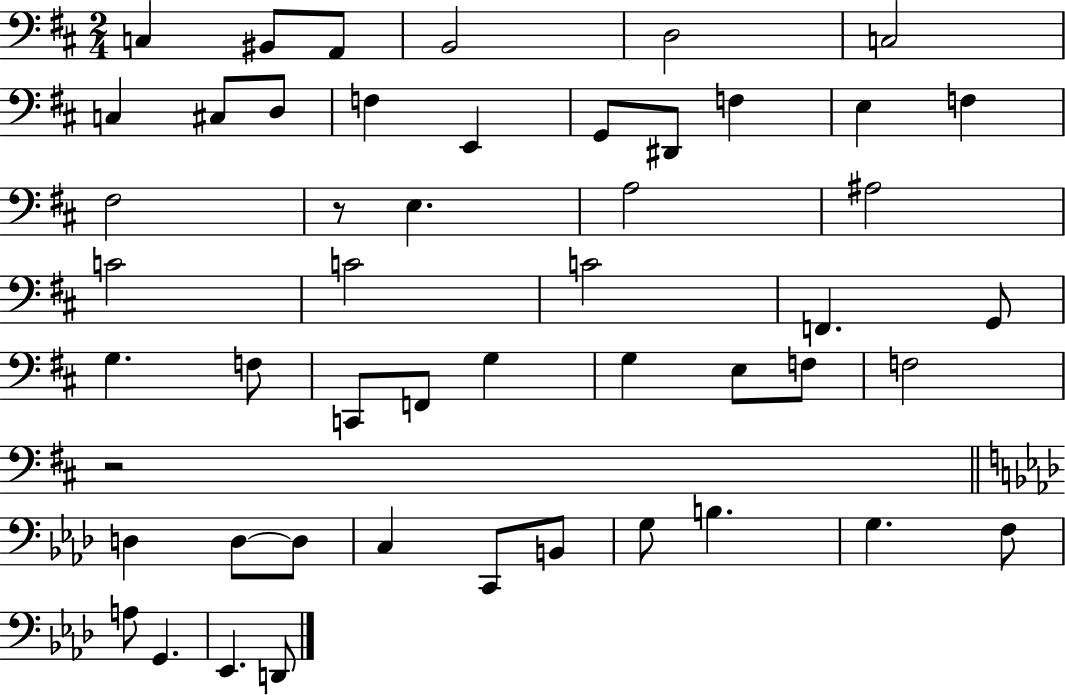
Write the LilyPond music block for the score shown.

{
  \clef bass
  \numericTimeSignature
  \time 2/4
  \key d \major
  c4 bis,8 a,8 | b,2 | d2 | c2 | \break c4 cis8 d8 | f4 e,4 | g,8 dis,8 f4 | e4 f4 | \break fis2 | r8 e4. | a2 | ais2 | \break c'2 | c'2 | c'2 | f,4. g,8 | \break g4. f8 | c,8 f,8 g4 | g4 e8 f8 | f2 | \break r2 | \bar "||" \break \key aes \major d4 d8~ d8 | c4 c,8 b,8 | g8 b4. | g4. f8 | \break a8 g,4. | ees,4. d,8 | \bar "|."
}